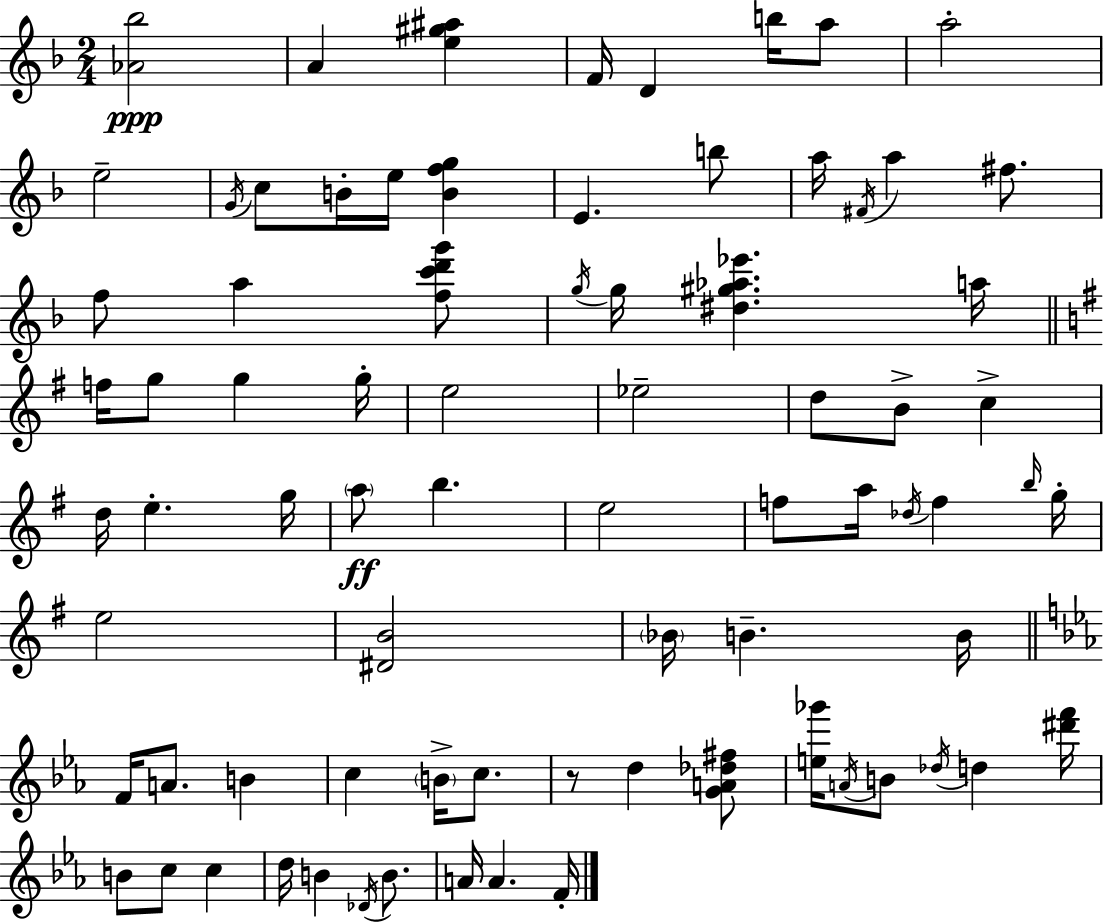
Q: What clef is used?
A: treble